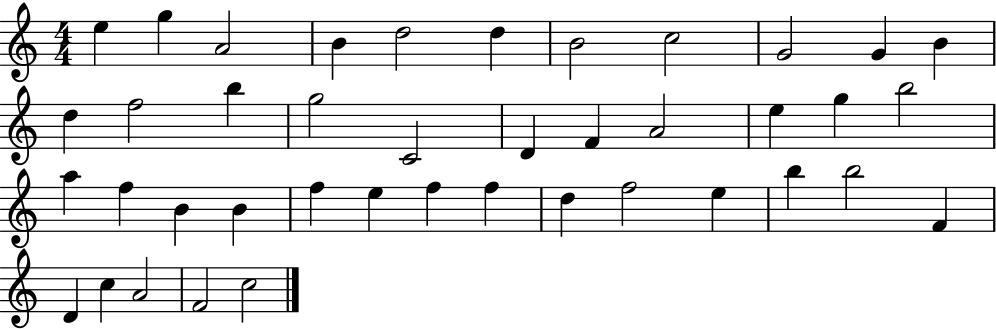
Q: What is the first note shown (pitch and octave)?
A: E5